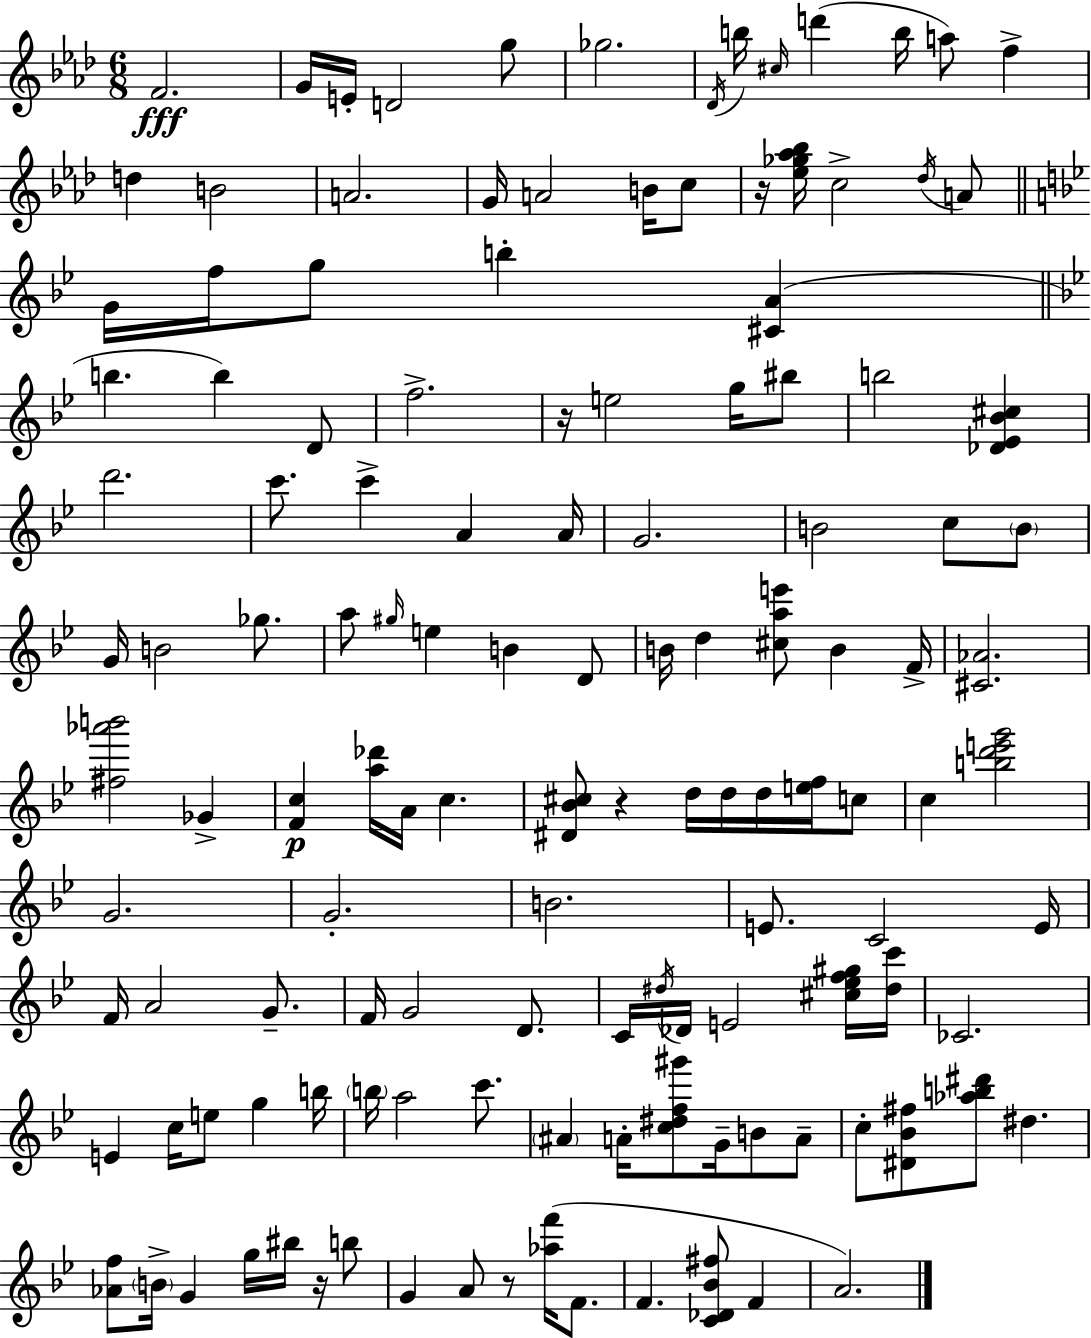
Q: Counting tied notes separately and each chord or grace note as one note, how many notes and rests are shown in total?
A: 131